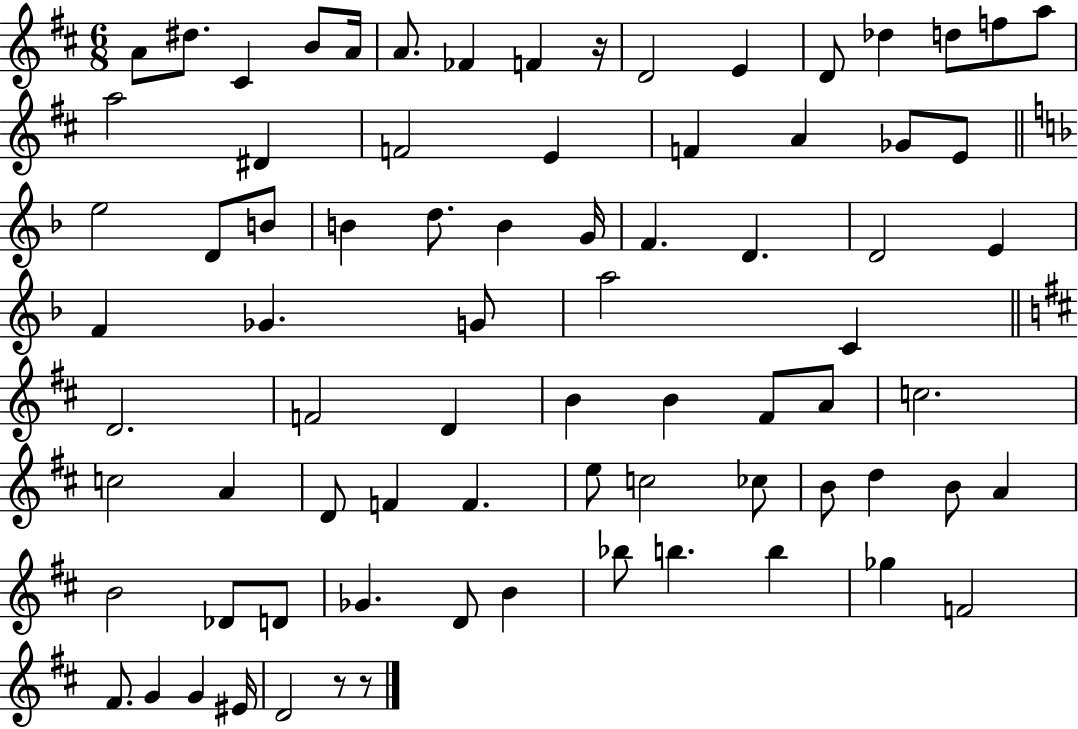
A4/e D#5/e. C#4/q B4/e A4/s A4/e. Fb4/q F4/q R/s D4/h E4/q D4/e Db5/q D5/e F5/e A5/e A5/h D#4/q F4/h E4/q F4/q A4/q Gb4/e E4/e E5/h D4/e B4/e B4/q D5/e. B4/q G4/s F4/q. D4/q. D4/h E4/q F4/q Gb4/q. G4/e A5/h C4/q D4/h. F4/h D4/q B4/q B4/q F#4/e A4/e C5/h. C5/h A4/q D4/e F4/q F4/q. E5/e C5/h Cb5/e B4/e D5/q B4/e A4/q B4/h Db4/e D4/e Gb4/q. D4/e B4/q Bb5/e B5/q. B5/q Gb5/q F4/h F#4/e. G4/q G4/q E#4/s D4/h R/e R/e